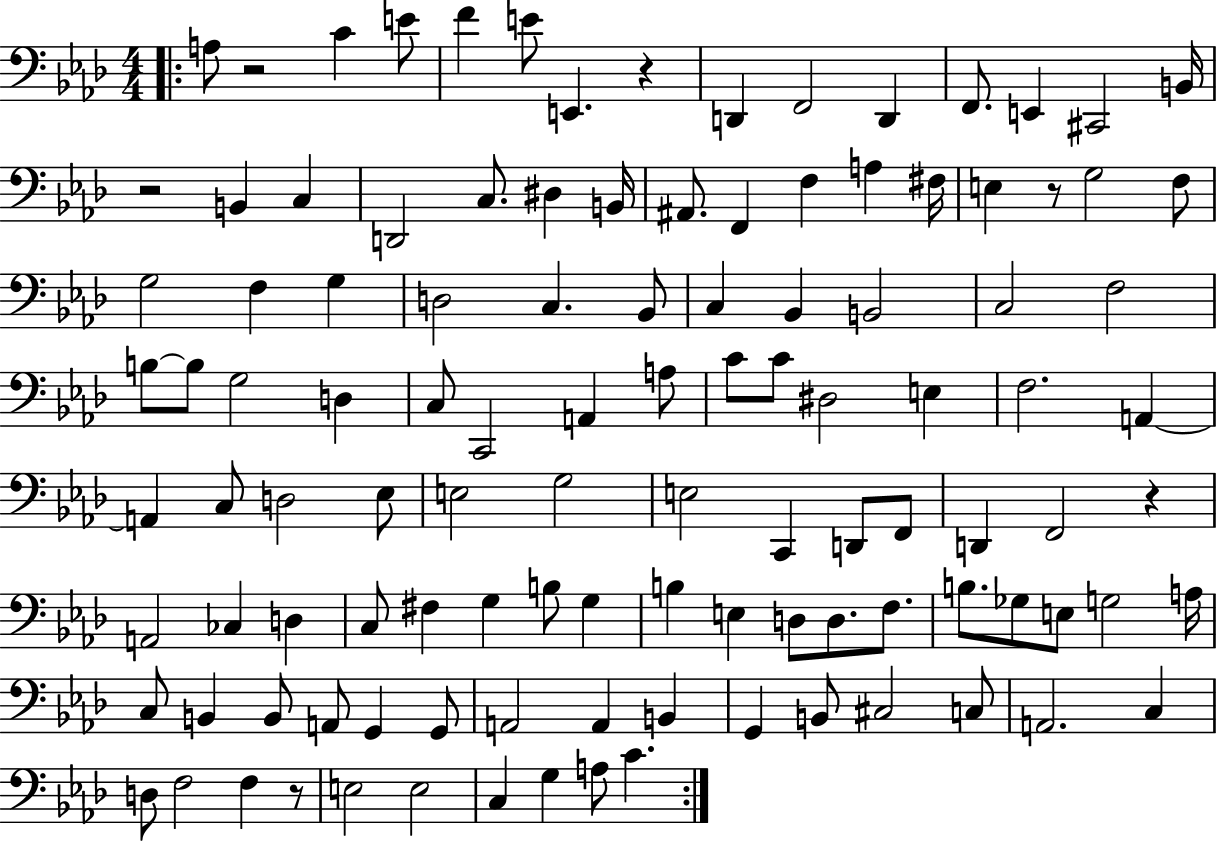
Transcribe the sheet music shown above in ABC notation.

X:1
T:
M:4/4
L:1/8
K:Ab clef=bass
|: =A, z4 C2 =E | F2 =E =E,,3 z2 | =D,,2 F,,4 =D,,2 | F,,3/2 =E,,2 ^C,,4 =B,,/2 |
z4 =B,,2 C,2 | =D,,4 C,3/2 ^D,2 =B,,/2 | ^A,,3/2 F,,2 F,2 =A,2 ^F,/2 | =E,2 z G,4 F, |
G,4 F,2 G,2 | =D,4 C,3 B,, | C,2 B,,2 =B,,4 | C,4 F,4 |
=B,- =B, G,4 =D,2 | C, C,,4 =A,,2 =A, | C C ^D,4 =E,2 | F,6 =A,,2- |
=A,,2 C, =D,4 E, | =E,4 G,4 | =E,4 C,,2 =D,, F,, | =D,,2 F,,4 z2 |
=A,,4 _C,2 =D,2 | C, ^F,2 G,2 =B, G,2 | =B,2 =E,2 =D, =D,3/2 F,3/2 | =B,3/2 _G, =E, =G,4 =A,/2 |
C, =B,,2 =B,, =A,, G,,2 G,, | =A,,4 =A,,2 =B,,2 | G,,2 =B,, ^C,4 =C, | =A,,6 C,2 |
=D, F,4 F,2 z | =E,4 =E,4 | C,2 G,2 =A, C3 :|